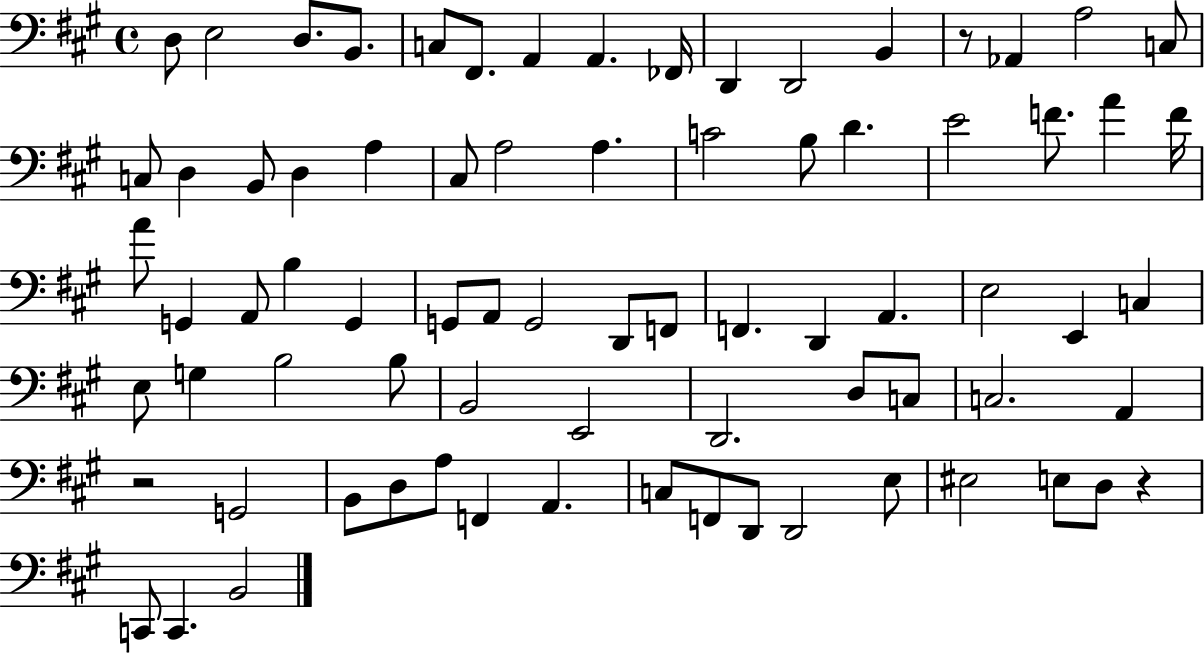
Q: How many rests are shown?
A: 3